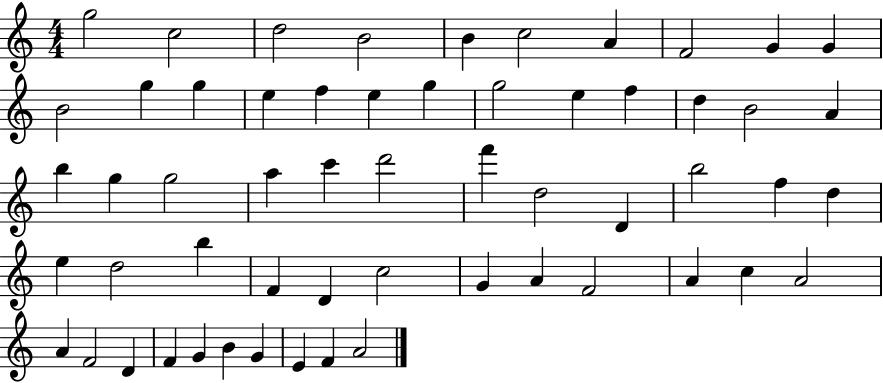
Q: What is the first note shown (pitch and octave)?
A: G5